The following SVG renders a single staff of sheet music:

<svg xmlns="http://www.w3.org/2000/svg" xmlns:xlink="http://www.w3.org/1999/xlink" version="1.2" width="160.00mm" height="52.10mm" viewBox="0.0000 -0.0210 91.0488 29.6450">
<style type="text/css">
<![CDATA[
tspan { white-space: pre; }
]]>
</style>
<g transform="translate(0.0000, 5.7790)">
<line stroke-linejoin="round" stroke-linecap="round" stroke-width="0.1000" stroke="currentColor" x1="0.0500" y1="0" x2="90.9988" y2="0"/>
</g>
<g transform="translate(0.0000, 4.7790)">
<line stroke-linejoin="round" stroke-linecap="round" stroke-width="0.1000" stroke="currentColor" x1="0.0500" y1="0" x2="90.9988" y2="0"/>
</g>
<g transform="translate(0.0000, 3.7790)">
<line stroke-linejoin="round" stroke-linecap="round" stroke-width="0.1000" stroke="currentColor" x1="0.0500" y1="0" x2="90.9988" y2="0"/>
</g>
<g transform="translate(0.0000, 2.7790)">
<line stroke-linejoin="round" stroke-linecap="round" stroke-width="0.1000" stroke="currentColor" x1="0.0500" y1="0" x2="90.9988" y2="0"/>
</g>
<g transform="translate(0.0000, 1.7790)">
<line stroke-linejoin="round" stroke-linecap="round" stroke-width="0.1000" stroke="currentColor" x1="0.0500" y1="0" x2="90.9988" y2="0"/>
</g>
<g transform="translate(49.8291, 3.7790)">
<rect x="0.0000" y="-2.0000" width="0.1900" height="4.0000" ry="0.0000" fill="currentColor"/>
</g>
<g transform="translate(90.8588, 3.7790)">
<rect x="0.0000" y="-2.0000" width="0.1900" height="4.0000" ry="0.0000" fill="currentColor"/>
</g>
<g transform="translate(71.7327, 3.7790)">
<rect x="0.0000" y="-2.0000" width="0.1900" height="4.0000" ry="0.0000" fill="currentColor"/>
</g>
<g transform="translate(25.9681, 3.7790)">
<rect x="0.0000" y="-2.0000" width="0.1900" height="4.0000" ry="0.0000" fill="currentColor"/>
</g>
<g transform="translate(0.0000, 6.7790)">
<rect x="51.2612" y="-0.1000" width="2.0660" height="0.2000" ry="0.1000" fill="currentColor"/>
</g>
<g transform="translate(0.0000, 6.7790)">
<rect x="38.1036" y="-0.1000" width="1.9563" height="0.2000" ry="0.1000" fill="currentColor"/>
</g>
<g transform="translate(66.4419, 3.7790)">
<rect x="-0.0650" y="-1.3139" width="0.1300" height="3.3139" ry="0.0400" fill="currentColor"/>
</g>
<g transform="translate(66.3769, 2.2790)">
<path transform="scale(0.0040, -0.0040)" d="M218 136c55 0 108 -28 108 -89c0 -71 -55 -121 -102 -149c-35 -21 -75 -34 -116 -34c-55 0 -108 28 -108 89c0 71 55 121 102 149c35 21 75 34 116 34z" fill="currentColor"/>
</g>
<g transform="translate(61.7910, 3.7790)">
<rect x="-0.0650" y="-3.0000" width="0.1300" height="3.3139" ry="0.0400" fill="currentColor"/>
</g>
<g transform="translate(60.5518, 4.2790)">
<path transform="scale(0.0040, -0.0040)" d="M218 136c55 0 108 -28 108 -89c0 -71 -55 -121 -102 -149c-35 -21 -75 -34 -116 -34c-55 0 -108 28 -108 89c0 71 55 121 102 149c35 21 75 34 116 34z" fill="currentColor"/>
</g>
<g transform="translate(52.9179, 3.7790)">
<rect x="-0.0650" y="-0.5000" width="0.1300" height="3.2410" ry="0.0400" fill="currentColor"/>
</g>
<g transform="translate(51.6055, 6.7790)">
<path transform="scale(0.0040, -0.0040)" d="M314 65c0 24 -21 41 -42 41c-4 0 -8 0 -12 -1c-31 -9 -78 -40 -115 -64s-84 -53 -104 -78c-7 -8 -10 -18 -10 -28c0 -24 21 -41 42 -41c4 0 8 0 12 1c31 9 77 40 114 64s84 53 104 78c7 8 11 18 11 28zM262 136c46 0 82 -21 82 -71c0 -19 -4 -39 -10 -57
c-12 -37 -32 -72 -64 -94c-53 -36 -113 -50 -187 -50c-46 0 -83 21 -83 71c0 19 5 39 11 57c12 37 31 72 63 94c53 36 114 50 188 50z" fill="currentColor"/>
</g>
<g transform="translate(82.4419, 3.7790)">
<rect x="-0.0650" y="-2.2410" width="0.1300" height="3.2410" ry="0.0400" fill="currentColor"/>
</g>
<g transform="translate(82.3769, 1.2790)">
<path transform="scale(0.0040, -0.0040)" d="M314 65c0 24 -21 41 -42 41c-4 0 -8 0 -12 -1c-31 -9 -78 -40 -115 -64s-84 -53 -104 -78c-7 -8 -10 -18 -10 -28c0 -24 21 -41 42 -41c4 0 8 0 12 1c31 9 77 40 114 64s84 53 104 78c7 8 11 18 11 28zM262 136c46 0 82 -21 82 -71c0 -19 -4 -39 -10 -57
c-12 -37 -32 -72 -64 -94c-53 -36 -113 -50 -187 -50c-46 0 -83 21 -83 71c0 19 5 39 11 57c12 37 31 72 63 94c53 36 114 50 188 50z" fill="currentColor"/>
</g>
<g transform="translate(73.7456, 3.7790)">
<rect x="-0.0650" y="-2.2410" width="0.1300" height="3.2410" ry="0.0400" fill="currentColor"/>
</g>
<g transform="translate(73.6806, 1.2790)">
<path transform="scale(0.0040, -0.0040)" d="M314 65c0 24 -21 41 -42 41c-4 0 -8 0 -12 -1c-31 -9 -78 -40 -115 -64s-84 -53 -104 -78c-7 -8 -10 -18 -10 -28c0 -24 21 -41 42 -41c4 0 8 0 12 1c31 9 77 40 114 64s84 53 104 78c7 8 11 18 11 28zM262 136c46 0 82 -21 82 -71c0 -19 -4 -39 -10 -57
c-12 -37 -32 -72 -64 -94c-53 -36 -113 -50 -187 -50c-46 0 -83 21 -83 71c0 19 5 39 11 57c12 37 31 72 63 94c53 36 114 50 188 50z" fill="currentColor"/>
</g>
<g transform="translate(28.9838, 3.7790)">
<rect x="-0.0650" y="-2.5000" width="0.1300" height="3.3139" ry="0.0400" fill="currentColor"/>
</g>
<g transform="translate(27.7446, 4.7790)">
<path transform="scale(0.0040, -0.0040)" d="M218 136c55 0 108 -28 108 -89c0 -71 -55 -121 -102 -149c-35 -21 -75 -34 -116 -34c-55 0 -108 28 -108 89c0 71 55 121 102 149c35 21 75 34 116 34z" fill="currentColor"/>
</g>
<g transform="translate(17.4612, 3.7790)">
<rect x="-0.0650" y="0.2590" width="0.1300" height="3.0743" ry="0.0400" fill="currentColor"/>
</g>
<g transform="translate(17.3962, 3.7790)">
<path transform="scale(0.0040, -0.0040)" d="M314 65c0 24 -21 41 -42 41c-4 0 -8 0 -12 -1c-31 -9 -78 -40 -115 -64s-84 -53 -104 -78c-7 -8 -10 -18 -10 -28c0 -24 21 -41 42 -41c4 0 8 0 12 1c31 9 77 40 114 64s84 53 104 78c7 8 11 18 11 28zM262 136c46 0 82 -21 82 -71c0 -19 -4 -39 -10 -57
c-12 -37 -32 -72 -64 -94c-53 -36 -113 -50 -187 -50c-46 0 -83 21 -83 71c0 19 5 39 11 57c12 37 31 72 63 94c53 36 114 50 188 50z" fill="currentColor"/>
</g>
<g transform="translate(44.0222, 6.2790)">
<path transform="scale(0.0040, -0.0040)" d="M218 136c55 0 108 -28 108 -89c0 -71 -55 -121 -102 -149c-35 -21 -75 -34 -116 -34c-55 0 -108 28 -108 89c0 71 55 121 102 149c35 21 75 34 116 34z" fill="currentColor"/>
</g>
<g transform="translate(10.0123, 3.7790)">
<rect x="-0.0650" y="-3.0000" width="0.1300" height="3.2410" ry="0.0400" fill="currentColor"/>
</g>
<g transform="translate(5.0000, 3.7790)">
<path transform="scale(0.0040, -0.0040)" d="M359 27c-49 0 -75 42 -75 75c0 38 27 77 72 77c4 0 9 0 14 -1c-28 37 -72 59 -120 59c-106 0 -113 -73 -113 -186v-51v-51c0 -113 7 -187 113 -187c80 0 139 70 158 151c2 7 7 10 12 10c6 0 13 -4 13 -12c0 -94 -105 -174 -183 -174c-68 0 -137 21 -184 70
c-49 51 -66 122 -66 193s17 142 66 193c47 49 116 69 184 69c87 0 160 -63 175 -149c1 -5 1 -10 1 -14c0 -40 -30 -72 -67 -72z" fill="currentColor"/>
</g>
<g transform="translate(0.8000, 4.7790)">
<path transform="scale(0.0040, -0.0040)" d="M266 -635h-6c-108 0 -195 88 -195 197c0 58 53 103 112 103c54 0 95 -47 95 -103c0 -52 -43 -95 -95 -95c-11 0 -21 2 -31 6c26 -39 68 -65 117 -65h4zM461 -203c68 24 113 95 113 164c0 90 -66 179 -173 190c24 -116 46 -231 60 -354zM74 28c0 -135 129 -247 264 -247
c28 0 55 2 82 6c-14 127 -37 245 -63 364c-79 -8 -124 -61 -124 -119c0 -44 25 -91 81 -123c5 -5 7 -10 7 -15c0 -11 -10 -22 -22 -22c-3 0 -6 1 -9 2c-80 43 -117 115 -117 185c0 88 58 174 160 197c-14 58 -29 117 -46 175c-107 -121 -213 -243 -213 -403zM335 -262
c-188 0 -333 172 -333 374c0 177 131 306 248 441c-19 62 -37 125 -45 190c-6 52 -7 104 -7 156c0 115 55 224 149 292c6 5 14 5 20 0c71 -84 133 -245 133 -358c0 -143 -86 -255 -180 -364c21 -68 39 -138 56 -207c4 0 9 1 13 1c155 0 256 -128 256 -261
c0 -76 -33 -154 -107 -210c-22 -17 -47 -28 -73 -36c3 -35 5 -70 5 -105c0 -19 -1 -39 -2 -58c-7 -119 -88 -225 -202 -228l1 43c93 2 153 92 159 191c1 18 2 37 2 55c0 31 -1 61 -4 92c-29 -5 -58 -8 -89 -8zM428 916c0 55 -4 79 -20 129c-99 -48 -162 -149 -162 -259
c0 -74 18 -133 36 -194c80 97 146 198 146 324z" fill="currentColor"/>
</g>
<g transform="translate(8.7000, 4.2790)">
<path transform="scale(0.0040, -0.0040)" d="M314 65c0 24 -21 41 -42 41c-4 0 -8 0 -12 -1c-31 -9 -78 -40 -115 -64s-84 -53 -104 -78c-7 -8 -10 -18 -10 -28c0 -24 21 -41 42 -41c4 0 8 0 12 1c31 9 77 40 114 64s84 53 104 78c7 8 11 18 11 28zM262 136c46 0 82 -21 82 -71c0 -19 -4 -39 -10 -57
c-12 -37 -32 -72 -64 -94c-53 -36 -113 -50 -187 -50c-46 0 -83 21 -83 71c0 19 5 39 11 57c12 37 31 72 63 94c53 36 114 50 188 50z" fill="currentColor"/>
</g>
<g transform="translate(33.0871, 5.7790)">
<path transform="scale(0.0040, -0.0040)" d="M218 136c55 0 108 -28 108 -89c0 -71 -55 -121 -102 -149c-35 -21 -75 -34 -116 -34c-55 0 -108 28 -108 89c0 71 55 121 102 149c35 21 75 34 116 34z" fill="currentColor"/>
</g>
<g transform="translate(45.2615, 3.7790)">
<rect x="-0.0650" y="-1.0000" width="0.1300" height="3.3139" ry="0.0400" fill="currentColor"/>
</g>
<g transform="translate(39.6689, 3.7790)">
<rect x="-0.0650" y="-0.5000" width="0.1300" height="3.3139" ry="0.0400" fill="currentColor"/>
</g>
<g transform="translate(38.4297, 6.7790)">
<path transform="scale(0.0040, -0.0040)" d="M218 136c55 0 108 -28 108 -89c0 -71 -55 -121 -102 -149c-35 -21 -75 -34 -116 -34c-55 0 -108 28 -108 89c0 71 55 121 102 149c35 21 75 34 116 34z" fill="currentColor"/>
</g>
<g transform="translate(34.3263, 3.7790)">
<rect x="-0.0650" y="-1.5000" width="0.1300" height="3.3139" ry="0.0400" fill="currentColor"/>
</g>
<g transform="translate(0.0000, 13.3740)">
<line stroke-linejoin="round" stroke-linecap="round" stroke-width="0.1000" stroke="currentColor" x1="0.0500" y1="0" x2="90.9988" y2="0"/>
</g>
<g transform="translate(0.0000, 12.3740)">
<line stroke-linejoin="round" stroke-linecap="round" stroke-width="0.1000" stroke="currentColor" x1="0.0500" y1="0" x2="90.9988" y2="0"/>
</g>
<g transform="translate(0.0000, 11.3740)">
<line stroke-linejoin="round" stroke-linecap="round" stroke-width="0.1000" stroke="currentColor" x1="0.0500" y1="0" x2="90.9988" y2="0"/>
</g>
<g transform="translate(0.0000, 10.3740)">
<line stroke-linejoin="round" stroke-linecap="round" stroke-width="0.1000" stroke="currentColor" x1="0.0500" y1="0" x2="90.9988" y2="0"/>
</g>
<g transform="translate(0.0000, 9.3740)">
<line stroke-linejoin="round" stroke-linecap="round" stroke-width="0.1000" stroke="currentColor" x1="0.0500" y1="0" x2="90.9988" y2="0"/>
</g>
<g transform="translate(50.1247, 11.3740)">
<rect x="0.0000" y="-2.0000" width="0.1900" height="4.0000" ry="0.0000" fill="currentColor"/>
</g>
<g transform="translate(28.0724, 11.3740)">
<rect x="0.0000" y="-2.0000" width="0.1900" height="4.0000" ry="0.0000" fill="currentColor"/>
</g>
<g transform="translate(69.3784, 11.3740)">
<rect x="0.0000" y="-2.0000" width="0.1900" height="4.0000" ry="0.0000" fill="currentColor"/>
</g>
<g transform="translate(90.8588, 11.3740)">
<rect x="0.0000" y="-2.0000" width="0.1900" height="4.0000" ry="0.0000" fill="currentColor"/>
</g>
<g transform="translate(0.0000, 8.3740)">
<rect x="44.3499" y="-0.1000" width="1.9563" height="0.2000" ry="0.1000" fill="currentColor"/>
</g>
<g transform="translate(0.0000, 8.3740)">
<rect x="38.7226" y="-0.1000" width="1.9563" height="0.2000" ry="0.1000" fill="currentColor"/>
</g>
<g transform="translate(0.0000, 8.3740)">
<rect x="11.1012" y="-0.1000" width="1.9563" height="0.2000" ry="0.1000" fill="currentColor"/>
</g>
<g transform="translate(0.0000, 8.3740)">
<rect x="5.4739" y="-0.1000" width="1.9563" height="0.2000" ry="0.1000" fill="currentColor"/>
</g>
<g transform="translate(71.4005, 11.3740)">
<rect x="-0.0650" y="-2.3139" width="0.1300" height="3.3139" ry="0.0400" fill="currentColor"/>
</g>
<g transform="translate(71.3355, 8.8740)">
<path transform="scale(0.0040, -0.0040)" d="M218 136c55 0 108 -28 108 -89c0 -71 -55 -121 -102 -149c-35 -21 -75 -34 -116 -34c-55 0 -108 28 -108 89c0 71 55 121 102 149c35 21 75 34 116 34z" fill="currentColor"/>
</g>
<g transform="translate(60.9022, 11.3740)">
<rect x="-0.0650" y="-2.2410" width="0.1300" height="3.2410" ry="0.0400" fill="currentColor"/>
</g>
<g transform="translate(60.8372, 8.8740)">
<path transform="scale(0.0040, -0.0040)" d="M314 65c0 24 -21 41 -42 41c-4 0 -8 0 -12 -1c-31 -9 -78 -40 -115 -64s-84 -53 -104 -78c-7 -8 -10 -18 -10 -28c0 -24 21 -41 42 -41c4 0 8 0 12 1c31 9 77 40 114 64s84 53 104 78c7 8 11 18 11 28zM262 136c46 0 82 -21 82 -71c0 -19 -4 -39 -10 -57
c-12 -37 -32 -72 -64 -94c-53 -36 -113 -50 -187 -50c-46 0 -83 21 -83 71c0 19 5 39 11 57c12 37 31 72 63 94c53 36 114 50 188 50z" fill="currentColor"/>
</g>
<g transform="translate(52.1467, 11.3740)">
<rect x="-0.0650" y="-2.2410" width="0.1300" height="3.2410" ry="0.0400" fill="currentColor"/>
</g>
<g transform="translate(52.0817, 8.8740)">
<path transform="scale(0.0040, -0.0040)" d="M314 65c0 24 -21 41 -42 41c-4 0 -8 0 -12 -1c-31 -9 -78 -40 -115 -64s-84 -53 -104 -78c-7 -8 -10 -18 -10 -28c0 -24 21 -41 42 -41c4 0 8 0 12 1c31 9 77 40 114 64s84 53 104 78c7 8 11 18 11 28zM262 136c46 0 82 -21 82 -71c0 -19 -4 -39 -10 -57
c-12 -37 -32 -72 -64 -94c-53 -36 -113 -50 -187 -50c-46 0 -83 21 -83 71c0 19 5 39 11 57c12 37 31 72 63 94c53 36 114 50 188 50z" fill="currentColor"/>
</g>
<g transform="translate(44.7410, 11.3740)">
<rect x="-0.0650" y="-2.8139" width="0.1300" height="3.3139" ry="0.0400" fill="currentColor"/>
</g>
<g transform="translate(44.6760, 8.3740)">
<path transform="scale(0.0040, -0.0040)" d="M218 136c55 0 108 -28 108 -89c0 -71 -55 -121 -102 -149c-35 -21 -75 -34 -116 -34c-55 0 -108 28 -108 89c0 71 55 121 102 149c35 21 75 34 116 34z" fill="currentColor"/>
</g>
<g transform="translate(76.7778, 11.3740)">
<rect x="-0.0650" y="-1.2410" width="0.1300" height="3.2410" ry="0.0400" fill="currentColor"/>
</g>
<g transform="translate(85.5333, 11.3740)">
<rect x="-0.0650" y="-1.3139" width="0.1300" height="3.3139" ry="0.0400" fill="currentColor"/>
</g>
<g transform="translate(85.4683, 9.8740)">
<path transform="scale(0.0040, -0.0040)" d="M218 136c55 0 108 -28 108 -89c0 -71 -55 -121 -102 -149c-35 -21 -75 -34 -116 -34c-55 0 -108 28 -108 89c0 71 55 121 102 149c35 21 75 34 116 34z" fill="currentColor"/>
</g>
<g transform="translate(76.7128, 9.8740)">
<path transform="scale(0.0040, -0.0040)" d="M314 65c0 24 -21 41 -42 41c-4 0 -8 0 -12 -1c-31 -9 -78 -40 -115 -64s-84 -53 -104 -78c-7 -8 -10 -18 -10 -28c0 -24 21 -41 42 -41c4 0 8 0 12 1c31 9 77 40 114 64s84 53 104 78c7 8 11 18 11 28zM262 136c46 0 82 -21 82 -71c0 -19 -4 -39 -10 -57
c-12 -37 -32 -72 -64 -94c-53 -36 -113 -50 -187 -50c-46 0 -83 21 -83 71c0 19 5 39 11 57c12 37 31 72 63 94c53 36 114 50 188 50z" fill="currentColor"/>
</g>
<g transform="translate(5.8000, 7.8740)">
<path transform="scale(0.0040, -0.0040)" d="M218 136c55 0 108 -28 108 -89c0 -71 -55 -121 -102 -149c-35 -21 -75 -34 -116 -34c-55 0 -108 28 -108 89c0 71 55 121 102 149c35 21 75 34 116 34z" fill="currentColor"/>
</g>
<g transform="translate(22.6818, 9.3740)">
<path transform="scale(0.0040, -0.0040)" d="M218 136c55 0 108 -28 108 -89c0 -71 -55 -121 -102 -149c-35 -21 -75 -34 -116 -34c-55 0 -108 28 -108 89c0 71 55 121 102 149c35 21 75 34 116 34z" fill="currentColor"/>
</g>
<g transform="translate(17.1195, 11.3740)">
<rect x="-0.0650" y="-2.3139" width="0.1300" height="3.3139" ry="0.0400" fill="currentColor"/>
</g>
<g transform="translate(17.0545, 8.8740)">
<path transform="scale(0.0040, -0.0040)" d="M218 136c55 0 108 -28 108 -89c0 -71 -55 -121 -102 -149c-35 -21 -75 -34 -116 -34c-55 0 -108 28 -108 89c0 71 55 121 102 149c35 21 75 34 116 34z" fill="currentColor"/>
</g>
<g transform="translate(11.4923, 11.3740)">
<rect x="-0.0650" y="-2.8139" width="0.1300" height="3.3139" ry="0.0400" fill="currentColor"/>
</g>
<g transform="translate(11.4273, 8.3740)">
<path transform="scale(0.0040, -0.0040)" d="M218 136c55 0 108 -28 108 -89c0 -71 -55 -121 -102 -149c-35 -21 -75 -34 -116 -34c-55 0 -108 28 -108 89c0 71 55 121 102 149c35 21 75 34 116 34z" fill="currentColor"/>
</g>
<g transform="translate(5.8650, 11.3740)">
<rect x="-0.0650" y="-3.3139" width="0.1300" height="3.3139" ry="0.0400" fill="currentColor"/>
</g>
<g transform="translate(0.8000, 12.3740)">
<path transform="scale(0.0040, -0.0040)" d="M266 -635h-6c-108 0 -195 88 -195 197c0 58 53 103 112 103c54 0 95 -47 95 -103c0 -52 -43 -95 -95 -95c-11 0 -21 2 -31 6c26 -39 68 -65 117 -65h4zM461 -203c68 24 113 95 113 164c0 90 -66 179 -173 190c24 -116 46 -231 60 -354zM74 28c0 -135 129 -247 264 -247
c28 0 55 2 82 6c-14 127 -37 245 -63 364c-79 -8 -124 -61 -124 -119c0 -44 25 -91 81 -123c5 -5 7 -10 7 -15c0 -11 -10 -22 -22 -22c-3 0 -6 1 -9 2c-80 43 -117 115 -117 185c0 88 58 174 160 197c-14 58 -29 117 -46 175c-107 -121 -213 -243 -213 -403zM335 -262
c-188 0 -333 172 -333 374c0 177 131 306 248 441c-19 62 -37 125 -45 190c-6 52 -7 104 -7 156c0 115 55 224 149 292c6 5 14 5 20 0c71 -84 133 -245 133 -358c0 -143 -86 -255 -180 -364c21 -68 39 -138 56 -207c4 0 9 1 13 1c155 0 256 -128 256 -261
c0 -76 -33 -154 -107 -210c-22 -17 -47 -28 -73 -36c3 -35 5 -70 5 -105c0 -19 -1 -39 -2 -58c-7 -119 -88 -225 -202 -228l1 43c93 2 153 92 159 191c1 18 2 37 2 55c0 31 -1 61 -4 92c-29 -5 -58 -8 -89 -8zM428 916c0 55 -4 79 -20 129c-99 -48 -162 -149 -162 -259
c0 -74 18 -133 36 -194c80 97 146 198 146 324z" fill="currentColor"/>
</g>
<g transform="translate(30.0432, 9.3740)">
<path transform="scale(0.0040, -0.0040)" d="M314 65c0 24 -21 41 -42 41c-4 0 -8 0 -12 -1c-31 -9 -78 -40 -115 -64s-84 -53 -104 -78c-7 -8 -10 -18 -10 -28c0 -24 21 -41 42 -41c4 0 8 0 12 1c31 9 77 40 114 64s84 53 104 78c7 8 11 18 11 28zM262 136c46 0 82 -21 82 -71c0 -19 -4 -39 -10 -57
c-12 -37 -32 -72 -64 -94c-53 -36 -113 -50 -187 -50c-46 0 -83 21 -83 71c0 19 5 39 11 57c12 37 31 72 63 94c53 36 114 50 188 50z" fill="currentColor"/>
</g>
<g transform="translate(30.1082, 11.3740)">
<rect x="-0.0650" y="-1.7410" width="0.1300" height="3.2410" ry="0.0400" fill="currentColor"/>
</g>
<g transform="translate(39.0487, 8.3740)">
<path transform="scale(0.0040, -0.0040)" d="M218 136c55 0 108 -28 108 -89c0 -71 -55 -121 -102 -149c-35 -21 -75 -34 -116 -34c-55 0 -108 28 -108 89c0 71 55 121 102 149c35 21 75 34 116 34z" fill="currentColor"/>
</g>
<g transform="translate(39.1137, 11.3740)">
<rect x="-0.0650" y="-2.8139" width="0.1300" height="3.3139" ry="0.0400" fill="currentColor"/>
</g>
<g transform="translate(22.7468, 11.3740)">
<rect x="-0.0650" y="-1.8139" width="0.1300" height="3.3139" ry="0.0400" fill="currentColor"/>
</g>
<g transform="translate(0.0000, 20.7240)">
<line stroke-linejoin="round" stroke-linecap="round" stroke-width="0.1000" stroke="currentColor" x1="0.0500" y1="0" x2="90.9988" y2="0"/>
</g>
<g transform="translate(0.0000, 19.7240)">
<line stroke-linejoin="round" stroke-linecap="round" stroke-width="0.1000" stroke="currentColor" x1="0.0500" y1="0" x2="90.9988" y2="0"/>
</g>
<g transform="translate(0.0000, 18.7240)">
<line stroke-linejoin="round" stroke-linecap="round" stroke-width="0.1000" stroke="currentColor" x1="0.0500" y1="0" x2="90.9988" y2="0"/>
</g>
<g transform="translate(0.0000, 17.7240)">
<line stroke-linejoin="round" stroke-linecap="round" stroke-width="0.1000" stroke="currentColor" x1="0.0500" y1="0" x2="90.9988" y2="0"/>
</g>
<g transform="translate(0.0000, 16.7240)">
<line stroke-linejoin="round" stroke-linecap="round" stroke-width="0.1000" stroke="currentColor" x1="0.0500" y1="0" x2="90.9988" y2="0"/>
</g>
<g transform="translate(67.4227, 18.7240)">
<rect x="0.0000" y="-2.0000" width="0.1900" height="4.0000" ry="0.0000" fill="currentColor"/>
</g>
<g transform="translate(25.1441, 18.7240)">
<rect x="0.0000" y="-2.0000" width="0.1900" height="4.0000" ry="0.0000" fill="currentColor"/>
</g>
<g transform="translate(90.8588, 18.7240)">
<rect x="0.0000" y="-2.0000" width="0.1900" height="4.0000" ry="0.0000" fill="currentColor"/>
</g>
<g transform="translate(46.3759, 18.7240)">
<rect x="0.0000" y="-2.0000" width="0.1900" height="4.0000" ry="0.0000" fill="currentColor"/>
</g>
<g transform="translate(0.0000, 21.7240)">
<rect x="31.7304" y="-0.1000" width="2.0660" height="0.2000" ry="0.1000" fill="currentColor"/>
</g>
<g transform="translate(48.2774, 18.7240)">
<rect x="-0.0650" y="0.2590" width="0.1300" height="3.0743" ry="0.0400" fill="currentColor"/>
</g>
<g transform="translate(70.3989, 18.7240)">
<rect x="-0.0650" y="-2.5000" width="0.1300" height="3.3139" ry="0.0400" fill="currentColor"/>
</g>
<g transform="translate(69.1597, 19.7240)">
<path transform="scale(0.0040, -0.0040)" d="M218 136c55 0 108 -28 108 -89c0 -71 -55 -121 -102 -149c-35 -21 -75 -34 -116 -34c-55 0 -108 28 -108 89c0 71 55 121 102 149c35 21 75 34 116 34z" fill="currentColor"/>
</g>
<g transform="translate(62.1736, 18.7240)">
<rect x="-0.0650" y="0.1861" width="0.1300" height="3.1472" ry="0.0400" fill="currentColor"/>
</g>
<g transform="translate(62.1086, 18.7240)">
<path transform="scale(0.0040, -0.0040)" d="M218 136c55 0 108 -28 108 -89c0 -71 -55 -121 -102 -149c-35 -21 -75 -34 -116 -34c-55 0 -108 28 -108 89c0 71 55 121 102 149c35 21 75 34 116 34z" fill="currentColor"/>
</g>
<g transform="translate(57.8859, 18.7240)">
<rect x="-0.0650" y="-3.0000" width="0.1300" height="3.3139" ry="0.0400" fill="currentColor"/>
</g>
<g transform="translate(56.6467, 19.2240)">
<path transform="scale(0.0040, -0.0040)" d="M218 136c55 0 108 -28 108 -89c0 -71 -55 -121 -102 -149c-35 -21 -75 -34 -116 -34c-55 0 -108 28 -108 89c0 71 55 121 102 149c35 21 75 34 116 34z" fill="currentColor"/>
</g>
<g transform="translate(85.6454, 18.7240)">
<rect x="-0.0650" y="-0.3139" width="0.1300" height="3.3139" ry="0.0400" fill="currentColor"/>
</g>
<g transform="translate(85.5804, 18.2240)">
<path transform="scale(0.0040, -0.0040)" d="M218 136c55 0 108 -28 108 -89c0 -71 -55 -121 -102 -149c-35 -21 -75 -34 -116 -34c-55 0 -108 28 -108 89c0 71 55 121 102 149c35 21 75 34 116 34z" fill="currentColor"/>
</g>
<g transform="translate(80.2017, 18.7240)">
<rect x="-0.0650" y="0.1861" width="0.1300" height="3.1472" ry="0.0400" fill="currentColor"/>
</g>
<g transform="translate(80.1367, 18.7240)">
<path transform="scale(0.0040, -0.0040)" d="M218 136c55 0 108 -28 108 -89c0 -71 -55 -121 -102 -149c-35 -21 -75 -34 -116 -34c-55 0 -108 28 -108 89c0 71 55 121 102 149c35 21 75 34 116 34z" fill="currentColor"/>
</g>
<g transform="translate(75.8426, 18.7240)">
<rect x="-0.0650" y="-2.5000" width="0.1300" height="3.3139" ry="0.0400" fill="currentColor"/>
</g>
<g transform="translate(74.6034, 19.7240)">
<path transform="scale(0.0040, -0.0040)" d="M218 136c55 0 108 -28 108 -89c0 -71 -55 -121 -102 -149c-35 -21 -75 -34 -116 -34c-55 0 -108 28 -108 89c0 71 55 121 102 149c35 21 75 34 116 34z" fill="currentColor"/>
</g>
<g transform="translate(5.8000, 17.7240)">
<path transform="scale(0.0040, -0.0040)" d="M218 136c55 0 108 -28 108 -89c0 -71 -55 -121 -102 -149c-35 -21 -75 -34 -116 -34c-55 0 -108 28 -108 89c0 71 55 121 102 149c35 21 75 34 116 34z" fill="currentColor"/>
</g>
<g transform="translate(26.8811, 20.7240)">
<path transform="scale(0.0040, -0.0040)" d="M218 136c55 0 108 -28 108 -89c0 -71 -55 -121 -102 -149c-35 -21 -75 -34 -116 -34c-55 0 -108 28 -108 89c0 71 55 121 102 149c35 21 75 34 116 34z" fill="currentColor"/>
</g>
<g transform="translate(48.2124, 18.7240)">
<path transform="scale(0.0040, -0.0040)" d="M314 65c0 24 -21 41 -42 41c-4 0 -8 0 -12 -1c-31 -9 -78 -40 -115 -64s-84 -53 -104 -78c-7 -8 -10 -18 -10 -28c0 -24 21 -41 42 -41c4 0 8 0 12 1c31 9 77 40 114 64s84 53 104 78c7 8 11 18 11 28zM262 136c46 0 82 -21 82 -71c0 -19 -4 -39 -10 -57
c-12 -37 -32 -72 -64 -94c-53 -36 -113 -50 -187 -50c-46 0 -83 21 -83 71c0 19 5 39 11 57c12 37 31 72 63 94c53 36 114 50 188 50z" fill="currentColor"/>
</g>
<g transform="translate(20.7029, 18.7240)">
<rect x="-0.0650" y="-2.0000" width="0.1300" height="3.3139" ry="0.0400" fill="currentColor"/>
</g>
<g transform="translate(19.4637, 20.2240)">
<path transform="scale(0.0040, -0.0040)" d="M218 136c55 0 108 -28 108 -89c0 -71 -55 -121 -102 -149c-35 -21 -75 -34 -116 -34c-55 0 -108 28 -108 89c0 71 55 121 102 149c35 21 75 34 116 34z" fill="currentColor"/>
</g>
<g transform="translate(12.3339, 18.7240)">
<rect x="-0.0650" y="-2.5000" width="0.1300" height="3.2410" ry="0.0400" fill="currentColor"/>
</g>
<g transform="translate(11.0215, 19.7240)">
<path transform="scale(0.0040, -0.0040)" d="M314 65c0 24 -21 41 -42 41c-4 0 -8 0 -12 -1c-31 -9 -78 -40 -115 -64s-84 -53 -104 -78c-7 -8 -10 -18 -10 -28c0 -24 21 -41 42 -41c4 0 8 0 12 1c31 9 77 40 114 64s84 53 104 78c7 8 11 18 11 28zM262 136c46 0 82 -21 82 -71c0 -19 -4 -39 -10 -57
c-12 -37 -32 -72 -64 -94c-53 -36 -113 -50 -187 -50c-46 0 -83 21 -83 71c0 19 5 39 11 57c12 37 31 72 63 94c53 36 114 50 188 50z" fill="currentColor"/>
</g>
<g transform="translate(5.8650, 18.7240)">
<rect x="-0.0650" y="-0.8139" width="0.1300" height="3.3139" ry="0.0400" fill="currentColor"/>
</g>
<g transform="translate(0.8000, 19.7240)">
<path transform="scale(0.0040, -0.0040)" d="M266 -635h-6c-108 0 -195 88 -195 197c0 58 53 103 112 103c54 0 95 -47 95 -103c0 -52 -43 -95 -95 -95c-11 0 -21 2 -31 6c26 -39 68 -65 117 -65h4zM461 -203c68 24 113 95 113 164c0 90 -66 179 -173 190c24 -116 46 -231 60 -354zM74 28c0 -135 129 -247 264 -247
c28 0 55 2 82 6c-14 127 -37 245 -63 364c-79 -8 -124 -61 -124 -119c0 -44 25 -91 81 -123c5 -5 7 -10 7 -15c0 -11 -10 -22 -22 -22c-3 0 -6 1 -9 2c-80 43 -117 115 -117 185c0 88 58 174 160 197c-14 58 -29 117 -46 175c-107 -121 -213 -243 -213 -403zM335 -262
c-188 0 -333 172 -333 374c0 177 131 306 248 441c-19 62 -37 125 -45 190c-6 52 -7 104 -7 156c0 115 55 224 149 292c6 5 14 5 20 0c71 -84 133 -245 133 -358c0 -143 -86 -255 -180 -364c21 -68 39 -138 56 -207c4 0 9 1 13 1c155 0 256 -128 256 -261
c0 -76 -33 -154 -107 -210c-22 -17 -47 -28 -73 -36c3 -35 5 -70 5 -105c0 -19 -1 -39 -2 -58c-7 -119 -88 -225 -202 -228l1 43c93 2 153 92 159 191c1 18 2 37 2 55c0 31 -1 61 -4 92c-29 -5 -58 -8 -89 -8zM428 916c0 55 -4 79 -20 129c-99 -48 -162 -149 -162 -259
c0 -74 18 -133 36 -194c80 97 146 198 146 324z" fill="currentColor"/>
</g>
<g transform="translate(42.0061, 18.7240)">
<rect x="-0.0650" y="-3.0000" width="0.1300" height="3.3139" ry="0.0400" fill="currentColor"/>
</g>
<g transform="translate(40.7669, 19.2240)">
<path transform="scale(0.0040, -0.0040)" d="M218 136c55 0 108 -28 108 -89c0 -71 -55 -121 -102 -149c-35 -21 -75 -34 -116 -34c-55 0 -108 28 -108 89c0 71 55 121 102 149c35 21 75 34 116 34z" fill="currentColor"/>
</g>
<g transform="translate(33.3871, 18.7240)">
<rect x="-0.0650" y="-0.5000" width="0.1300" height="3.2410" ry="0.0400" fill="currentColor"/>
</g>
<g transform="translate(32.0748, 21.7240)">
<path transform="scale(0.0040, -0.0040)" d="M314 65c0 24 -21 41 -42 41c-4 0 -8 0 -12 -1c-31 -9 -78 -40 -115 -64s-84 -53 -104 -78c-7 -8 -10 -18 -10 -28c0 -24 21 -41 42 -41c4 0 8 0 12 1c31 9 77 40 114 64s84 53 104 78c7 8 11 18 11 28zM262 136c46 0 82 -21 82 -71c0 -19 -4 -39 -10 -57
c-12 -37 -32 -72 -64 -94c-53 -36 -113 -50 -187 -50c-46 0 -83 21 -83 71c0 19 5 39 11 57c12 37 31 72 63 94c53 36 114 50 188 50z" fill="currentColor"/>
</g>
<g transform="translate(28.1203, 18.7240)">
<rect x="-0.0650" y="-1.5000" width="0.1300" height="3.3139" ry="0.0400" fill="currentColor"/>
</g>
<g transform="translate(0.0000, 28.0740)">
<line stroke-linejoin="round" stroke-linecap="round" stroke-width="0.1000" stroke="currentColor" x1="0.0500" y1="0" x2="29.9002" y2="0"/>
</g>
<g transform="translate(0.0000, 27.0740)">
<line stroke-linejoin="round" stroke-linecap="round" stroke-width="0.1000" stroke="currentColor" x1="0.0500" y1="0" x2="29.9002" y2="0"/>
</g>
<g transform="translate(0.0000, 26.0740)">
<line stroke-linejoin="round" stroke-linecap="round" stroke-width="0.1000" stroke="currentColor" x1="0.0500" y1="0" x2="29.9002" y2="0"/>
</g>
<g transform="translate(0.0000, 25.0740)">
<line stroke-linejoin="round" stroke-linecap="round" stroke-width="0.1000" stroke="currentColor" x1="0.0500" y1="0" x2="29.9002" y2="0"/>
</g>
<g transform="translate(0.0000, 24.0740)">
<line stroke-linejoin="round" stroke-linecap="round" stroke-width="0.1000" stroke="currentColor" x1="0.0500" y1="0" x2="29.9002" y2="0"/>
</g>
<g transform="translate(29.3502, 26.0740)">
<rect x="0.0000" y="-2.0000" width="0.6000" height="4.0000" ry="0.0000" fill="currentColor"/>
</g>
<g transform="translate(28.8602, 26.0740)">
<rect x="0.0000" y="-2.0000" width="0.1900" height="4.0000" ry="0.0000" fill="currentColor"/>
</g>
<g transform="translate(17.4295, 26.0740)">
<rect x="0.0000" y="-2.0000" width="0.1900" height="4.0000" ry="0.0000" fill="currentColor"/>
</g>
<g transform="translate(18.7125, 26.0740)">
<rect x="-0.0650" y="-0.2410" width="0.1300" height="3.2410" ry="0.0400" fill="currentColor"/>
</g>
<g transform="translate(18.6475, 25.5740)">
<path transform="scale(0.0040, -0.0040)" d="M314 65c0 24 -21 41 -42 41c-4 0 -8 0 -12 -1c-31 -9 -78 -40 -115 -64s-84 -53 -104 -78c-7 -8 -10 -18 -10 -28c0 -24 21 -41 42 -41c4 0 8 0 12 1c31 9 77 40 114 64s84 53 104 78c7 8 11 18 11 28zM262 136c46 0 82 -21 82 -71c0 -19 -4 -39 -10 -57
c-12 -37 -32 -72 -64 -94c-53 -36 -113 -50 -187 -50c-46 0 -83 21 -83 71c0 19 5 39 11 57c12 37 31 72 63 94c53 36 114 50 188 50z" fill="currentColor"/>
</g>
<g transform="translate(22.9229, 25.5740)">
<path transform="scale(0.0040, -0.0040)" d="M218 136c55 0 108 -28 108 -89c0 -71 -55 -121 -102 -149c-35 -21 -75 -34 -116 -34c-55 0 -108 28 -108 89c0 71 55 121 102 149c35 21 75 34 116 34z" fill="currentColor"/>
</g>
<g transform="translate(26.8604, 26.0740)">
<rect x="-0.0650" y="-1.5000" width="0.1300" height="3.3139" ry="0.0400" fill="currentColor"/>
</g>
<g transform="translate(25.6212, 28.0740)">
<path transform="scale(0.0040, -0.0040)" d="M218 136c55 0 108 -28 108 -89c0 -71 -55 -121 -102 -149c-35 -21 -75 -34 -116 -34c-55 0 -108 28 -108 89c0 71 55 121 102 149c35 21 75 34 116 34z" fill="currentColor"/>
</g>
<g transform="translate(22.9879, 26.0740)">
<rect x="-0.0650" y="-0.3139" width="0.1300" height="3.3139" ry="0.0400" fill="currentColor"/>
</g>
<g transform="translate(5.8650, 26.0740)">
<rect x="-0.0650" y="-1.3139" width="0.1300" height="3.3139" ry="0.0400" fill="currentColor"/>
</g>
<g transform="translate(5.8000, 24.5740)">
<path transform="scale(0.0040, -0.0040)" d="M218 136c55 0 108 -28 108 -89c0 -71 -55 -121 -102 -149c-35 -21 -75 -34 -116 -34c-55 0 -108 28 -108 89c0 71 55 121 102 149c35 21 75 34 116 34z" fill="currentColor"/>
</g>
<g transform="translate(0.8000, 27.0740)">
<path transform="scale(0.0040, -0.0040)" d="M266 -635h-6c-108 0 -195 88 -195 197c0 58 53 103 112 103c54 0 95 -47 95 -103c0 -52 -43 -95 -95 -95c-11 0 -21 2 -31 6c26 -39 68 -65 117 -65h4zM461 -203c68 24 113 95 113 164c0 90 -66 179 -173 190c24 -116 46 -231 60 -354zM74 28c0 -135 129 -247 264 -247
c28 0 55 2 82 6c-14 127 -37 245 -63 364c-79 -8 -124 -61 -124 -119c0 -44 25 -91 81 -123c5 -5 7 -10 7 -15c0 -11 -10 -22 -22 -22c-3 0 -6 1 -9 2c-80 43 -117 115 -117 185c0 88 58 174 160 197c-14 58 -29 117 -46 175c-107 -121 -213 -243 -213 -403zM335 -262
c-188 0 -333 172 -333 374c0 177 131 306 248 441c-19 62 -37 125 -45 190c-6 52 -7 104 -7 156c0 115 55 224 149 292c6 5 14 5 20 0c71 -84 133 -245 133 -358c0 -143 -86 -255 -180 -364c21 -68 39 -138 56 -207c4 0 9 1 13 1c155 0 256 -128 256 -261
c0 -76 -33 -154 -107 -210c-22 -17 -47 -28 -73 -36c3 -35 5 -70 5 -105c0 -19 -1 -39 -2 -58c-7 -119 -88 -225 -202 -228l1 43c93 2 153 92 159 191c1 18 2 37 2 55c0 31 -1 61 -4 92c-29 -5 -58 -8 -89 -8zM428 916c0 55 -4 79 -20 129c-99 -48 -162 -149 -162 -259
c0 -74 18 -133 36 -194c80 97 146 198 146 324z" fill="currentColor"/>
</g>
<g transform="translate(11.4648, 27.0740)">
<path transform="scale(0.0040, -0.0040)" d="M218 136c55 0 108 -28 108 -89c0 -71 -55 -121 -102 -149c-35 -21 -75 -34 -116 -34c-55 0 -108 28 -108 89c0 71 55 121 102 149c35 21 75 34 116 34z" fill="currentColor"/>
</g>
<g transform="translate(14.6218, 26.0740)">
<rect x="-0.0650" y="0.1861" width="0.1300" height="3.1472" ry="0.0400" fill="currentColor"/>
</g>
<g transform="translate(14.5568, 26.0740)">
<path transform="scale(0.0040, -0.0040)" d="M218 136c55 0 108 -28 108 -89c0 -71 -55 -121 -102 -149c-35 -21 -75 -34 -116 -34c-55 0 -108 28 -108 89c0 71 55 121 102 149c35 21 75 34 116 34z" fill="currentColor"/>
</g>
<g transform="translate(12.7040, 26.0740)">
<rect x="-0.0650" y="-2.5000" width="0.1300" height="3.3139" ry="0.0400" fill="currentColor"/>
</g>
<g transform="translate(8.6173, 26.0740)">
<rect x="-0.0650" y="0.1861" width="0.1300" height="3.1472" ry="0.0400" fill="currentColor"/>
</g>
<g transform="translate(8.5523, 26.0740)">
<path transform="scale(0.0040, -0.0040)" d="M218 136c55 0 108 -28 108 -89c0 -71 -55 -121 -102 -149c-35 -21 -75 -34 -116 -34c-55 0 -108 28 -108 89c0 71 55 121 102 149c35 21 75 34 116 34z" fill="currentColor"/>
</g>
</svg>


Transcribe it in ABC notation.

X:1
T:
M:C
L:1/8
K:C
A4 B4 | G2 E2 C2 D2 | C4 A2 e2 | g4 g4 |
b2 a2 g2 f2 | f4 a2 a2 | g4 g4 | g2 e4 e2 |
d2 G4 F2 | E2 C4 A2 | B4 A2 B2 | G2 G2 B2 c2 |
e2 B2 G2 B2 | c4 c2 E2 |]